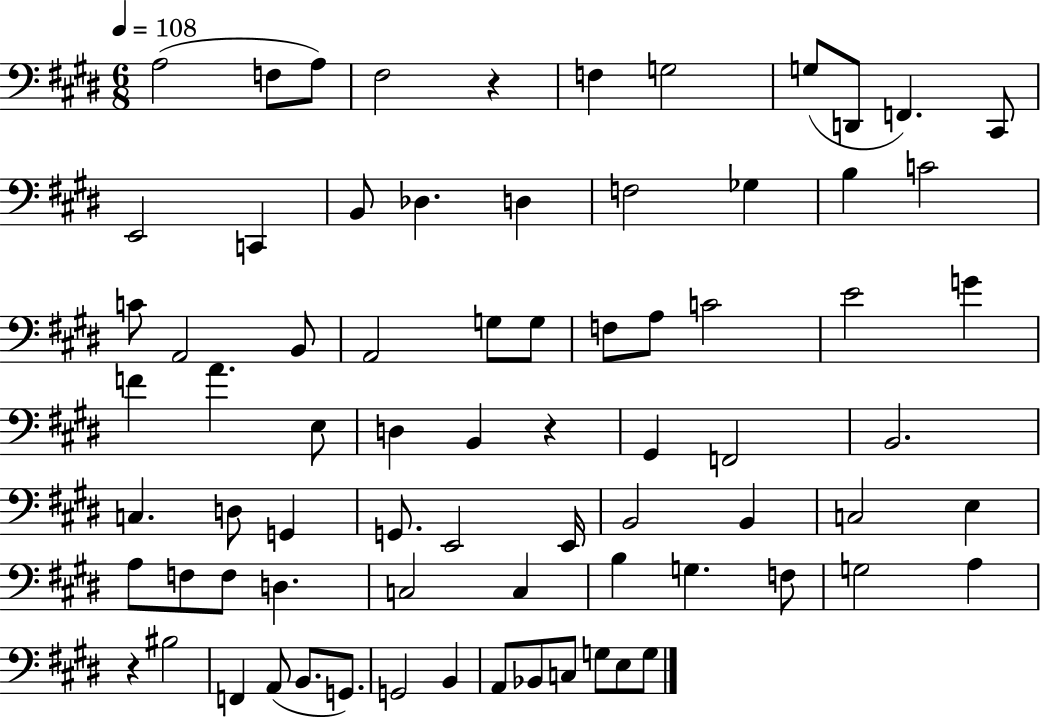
X:1
T:
M:6/8
L:1/8
Q:1/4=108
K:E clef=bass
(A,4 =F, A,) | F,4 z2 | =F,2 =G,4 | (=G, =D,, =F,,3) C,, |
E,,4 =C,,2 | B,, _D,3 =D,2 | =F,4 _G,2 | B,2 =C4 |
=C A,,4 B,, | A,,4 =G, =G, | =F, A, =C4 | E4 =G2 |
=F2 A3 E, | =D,2 B,,2 z2 | G,,2 =F,,4 | B,,6 |
=C,3 =D, =G,,2 | =G,,3/2 E,,4 E,,/2 | B,,4 B,,2 | =C,4 E,2 |
A, =F, =F, =D,3 | =C,4 =C,2 | B,2 =G,3 =F, | =G,4 A,2 |
z2 ^B,4 | =F,,2 (A,, B,,3/2 =G,,3/2) | =G,,4 B,,2 | A,, _B,, =C, =G, E, =G, |]